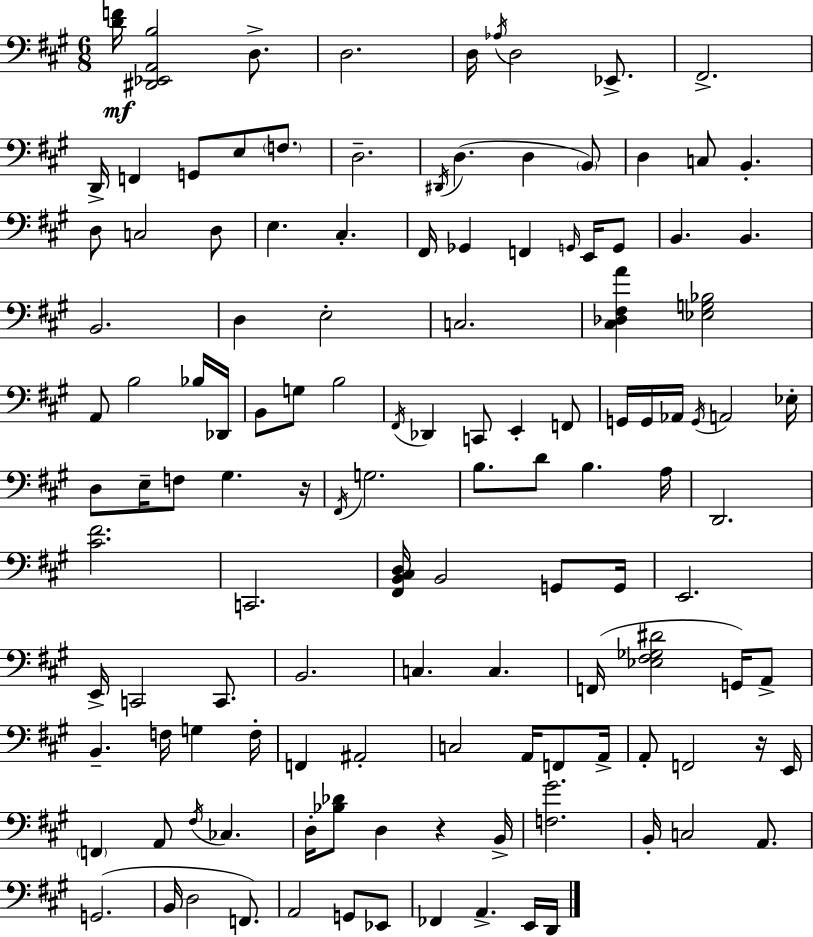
X:1
T:
M:6/8
L:1/8
K:A clef=bass
!mf![D=F]/2 [^D,,_E,,A,,B,]4 !accent!=D,3/2 | D,6 | D,/2 {/_A,/2} D,4 !accent!_E,,3/2 | !accent!F,,6 |
!accent!D,,/2 =F,,2 =G,, E, =F,3/2 | !tenuto!D,6 | {/^D,,/2} (=D,3 =D,2 B,,) | D,2 =C, .B,,3 |
D, =C,4 D, | E,3 .C,3 | F,,/2 _G,,2 =F,,2 {=G,,/2} E,,/2 =G,, | B,,3 B,,3 |
B,,6 | D,2 .E,4 | =C,6 | [C,_D,F,A]2 [_E,=G,_B,]4 |
A,, B,4 _B,/2 _D,,/2 | B,, =G, B,4 | {/F,,/2} _D,,2 =C,, .E,,2 =F,, | =G,,/2 =G,,/2 _A,,/2 {/=G,,/2} =A,,4 ._E,/2 |
D, !tenuto!E,/2 =F, G,3 z/2 | {/F,,/2} =G,6 | B,3/2 D B,3 A,/2 | D,,6 |
[CF]6 | =C,,6 | [F,,B,,C,D,]/2 B,,4 =G,, =G,,/2 | E,,6 |
!accent!E,,/2 =C,,4 =C,,3/2 | B,,6 | =C,3 =C,3 | (=F,,/2 [_E,^F,_G,^D]4 =G,,/2) !accent!A,, |
!tenuto!B,,3 =F,/2 =G,2 .=F,/2 | =F,,2 .^A,,4 | =C,4 A,,/2 =F,, !accent!A,,/2 | .A,, =F,,4 z/2 E,,/2 |
=F,,2 A,, {/^F,/2} _C,3 | .D,/2 [_B,_D] =D,2 z2 !accent!=B,,/2 | [=F,G]6 | .B,,/2 =C,4 A,,3/2 |
(=G,,6 | B,,/2 D,4 =F,,3/2) | A,,4 =G,, _E,, | _F,,2 !accent!A,,3 E,,/2 D,,/2 |]